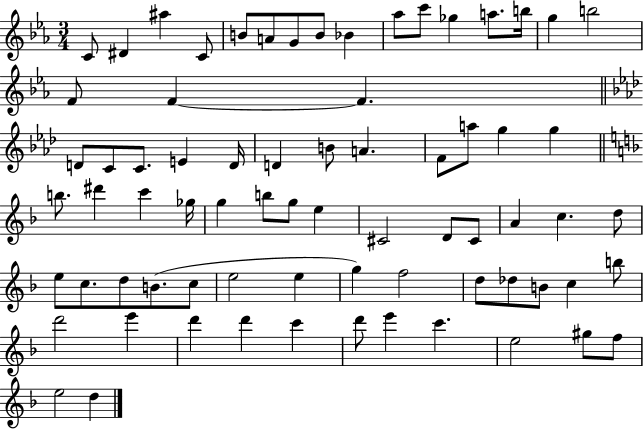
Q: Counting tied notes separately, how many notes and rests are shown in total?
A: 72